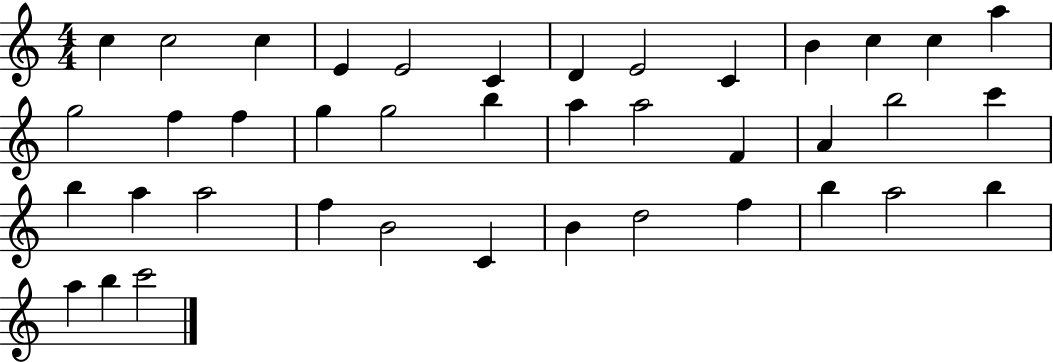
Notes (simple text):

C5/q C5/h C5/q E4/q E4/h C4/q D4/q E4/h C4/q B4/q C5/q C5/q A5/q G5/h F5/q F5/q G5/q G5/h B5/q A5/q A5/h F4/q A4/q B5/h C6/q B5/q A5/q A5/h F5/q B4/h C4/q B4/q D5/h F5/q B5/q A5/h B5/q A5/q B5/q C6/h